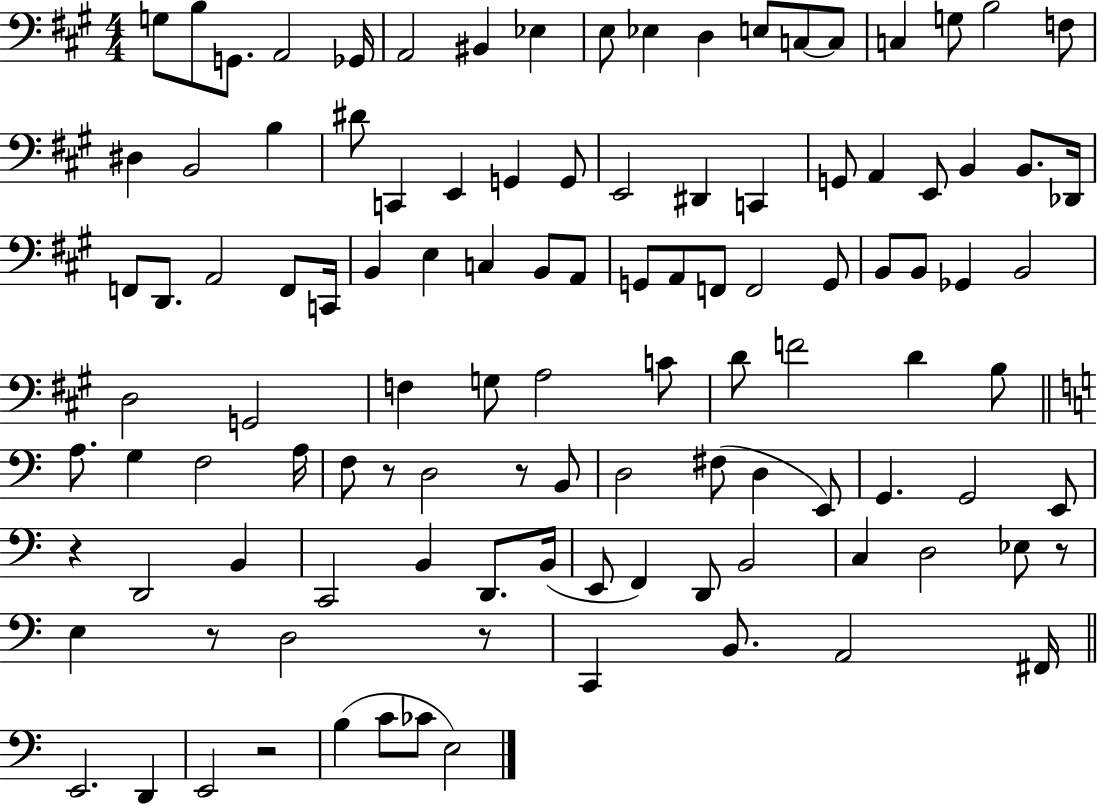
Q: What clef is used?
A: bass